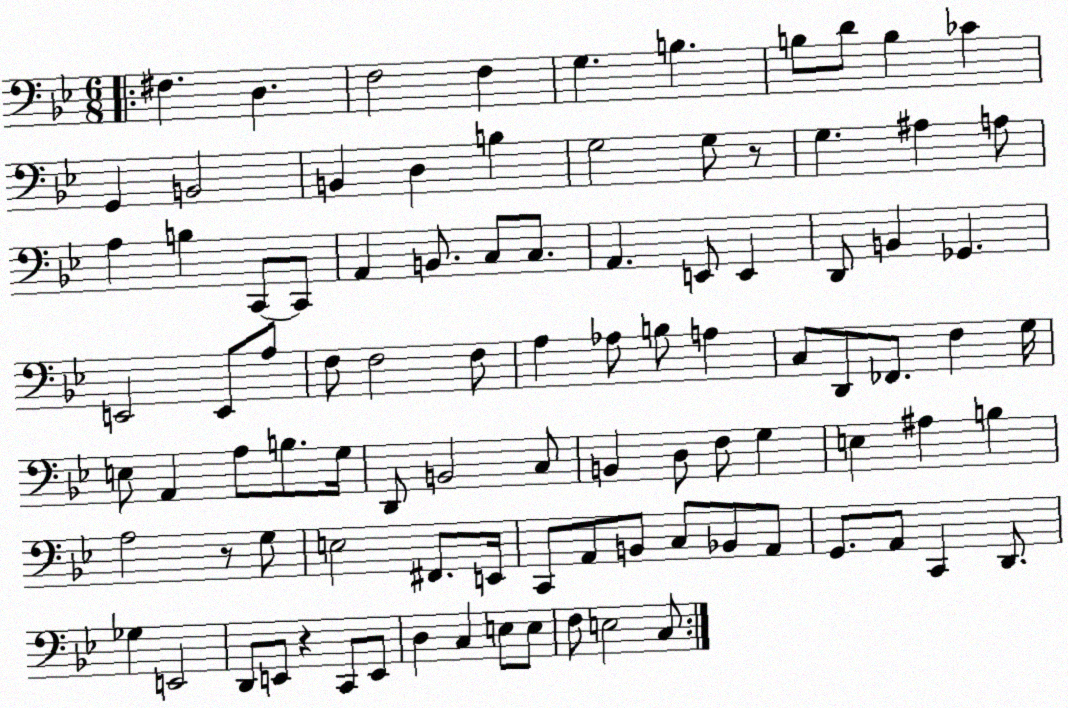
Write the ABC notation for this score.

X:1
T:
M:6/8
L:1/8
K:Bb clef=bass
|: ^F,3 D,3 | F,4 F,2 | G,3 =B,3 | =B, D =B,2 _C2 |
G,,2 =B,,4 | =B,,2 D,2 =B,2 | G,4 G, z | G,3 ^A,2 =A, |
A,2 =B,2 C,,- C,, | A,,2 =B,,3/2 C, C,3/2 | A,,3 =E,, =E,,2 | D,, =B,,2 _G,,3 |
=E,,4 =E,, A, | F, F,4 F, | A,2 _A, =B, =A,2 | C, D,, _F,,3/2 =F,2 G,/2 |
=E, A,,2 A, =B,3/2 G,/2 | D,, =B,,4 C, | =B,,2 D, F, G,2 | =E,2 ^A,2 =B,2 |
A,4 z G, | =E,4 ^F,,3/2 =E,,/2 | C,, A,, =B,, C, _B,, A,, | G,,3/2 A,, C,,2 D,,3/2 |
_G,2 =E,,4 | D,, =E,, z2 C,, =E,, | D,2 C,2 =E, =E, | F, =E,4 C, :|